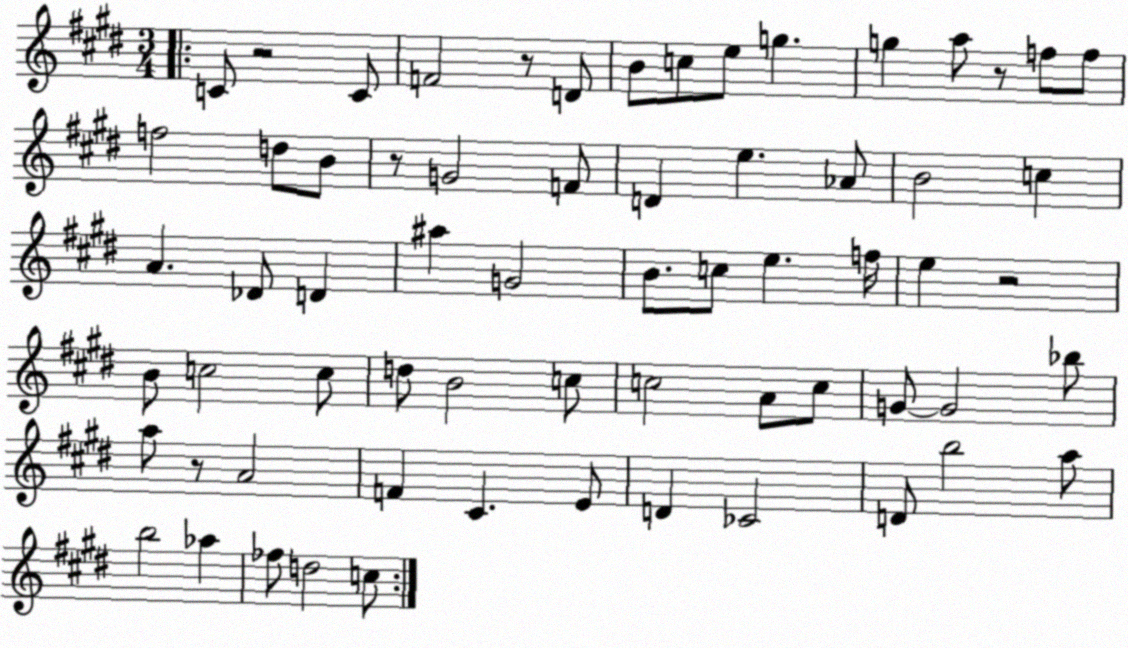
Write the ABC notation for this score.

X:1
T:
M:3/4
L:1/8
K:E
|: =C z4 =C | =F4 z =D | B =c e =g3 | =g2 a z =f =f |
=f4 =d B | z =G4 =F | =D2 e3 _A | B4 =c2 |
A3 _D =D2 | ^a2 =G4 | B3/2 =c e3 =f/2 | e2 z4 |
B =c4 =c | =d B4 =c | =c4 A =c | =G- =G4 _b |
a z A4 | =F2 C3 E | =D2 _C4 | =D b4 a |
b4 _a2 | _f =d4 =c :|